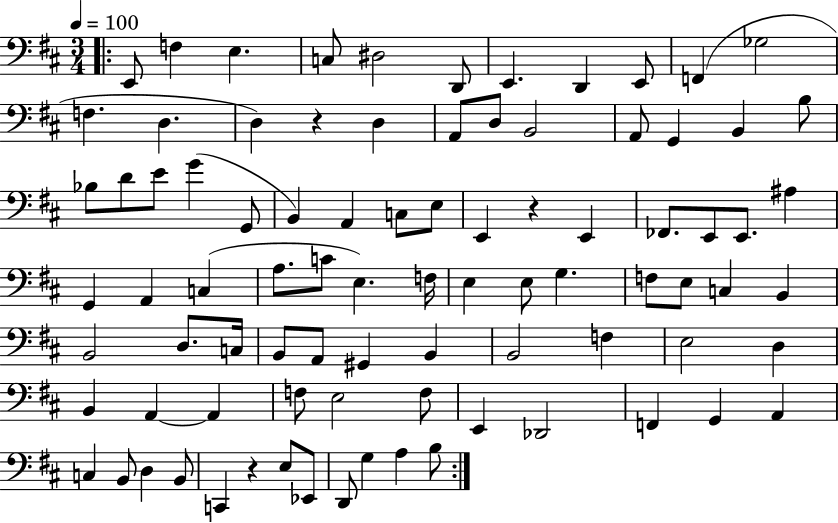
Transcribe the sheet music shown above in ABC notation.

X:1
T:
M:3/4
L:1/8
Q:1/4=100
K:D clef=bass
|: E,, =F,2 E,3 | =C, ^D,4 =D,, | E,,3 D,,2 E,, | (=F,,2 _G,4 |
=F,3 D,3 | D,2) z2 D,2 | A,, D, B,,4 | A,, G,,2 B,,2 B, |
_B, D E (G2 G,, | B,,2) A,,2 =C, E, | E,,2 z2 E,,2 | _F,,3/2 E,, E,,3/2 ^A,2 |
G,,2 A,,2 (=C,2 | A,3/2 =C E,3) =F,/2 | E,2 E, G,3 | =F, E, =C,2 B,,2 |
B,,4 D,3/2 =C,/2 | B,, A,, ^G,,2 B,,2 | B,,4 =F,2 | E,4 D,2 |
B,,2 A,,2- A,,2 | =F, E,4 =F, | E,,2 _D,,4 | =F,,2 G,,2 A,,2 |
=C,2 B,, D,2 B,, | =C,,2 z2 E, _E,, | D,, G,2 A,2 B, :|